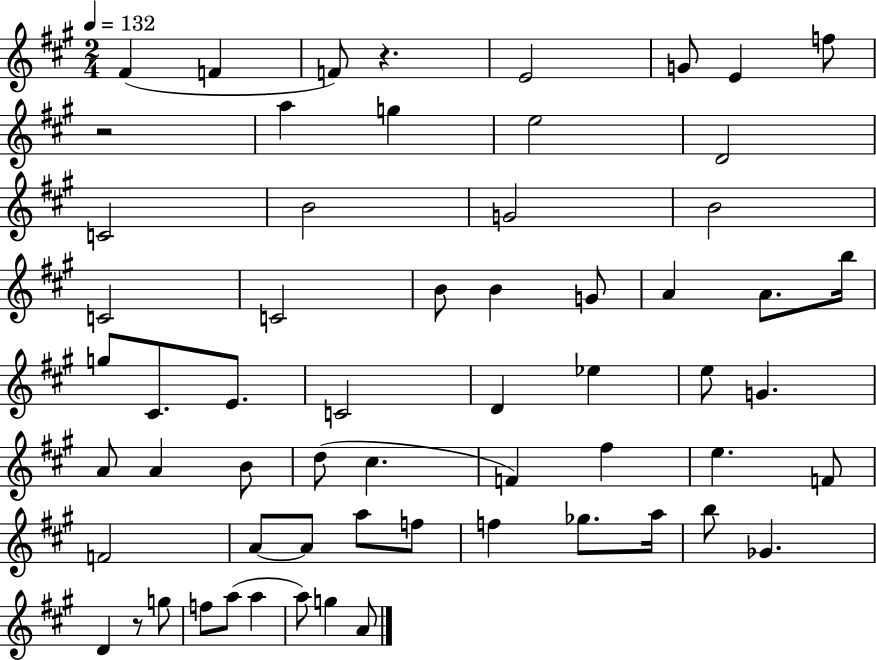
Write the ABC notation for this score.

X:1
T:
M:2/4
L:1/8
Q:1/4=132
K:A
(F2 =F2 | =F) z3 | E4 | =G E2 =f |
z4 | a2 =g2 | e4 | D4 |
=C4 | B4 | =G4 | B4 |
=C4 | =C4 | B B2 =G | A2 A3/2 b/2 |
=g C3/2 E3/2 | =C4 | D2 _e2 | e =G3 |
A A2 B | (d c3 | =F2) ^f2 | e3 =F |
=F4 | A- A a =f | =f2 _g3/2 a/2 | b _G3 |
D2 z =g | =f (a a2 | a) =g2 A |]